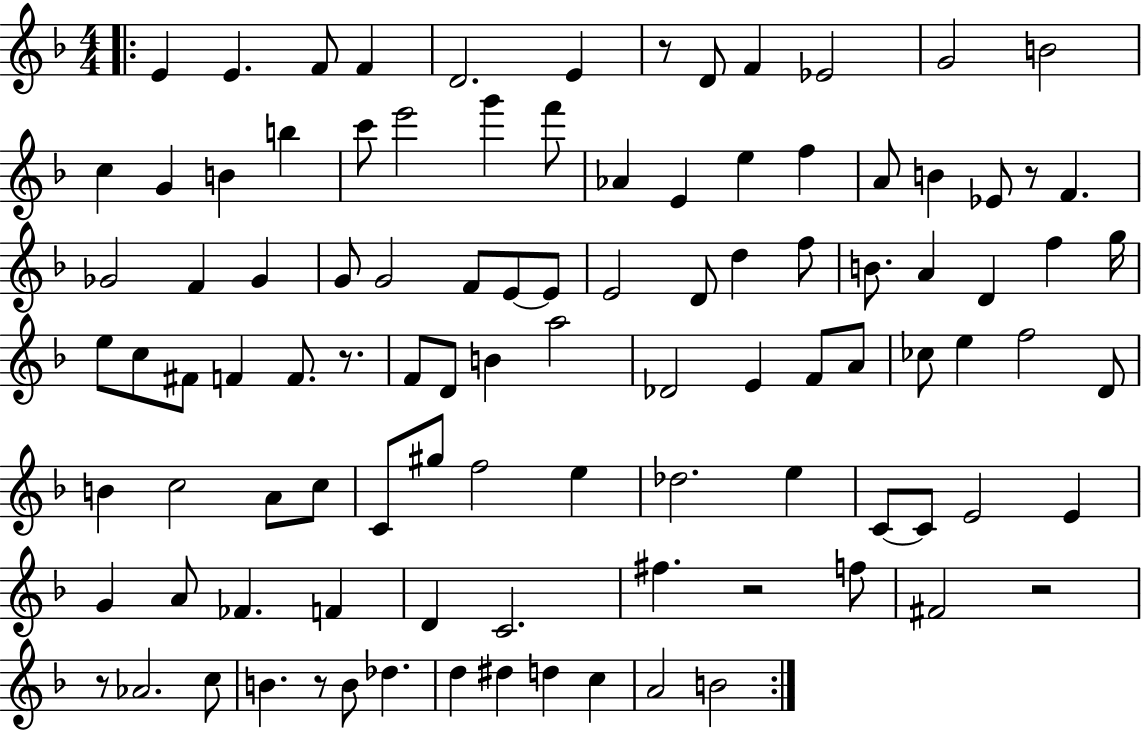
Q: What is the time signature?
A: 4/4